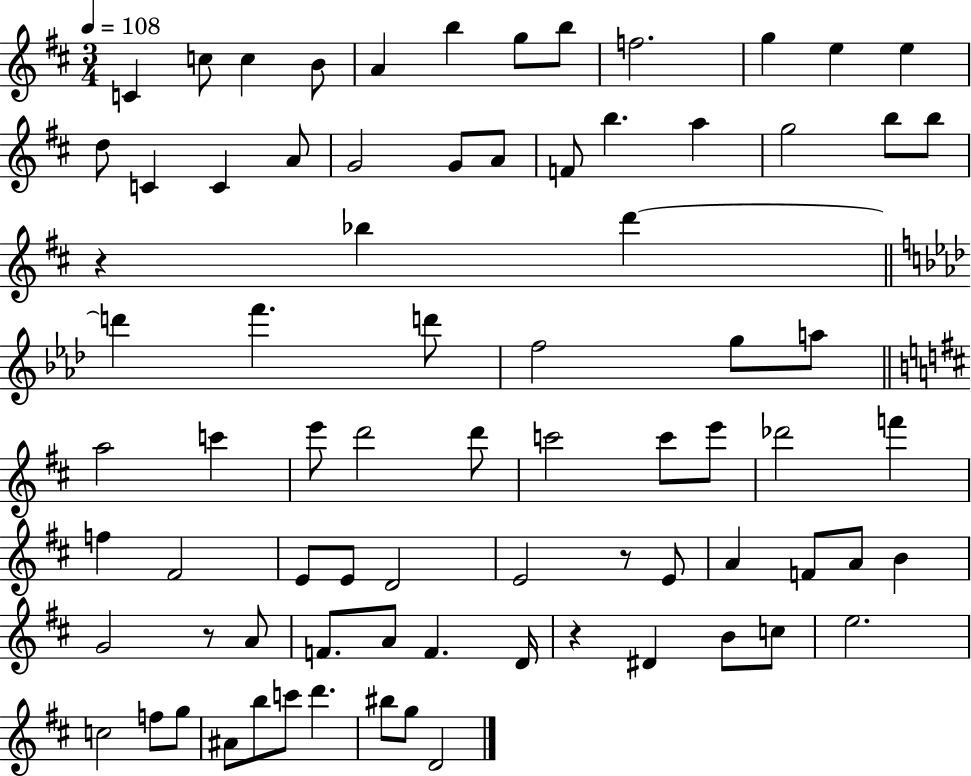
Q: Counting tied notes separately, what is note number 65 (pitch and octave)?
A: C5